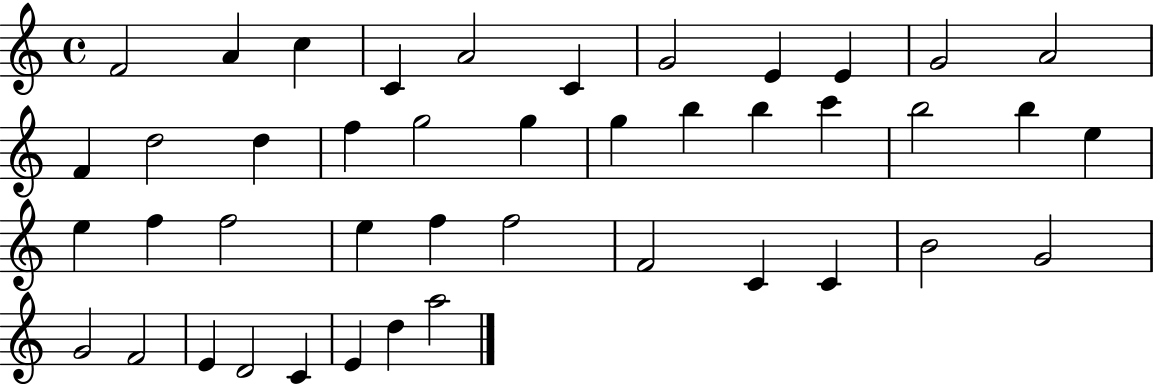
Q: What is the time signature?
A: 4/4